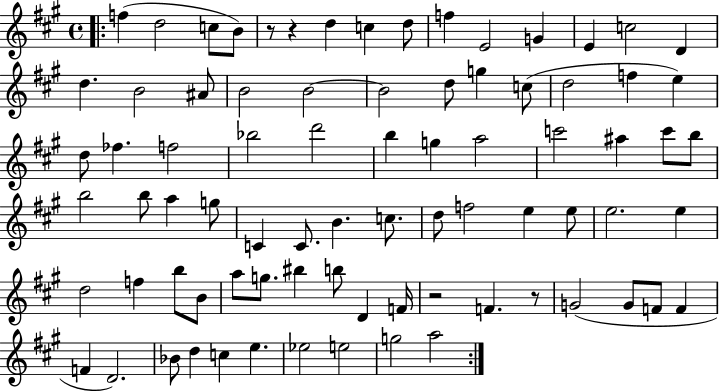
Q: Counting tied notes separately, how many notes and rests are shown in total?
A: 80